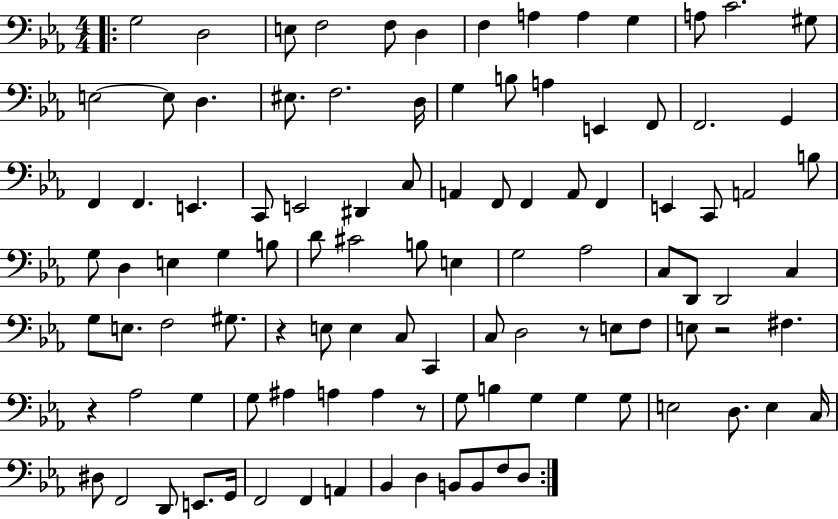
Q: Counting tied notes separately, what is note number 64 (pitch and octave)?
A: C3